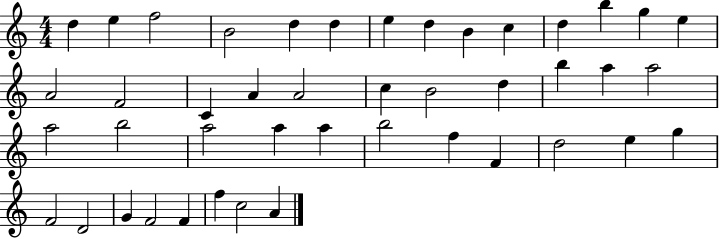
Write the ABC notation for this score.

X:1
T:
M:4/4
L:1/8
K:C
d2 e2 f4 | B4 d2 d2 | e2 d2 B2 c2 | d2 b2 g2 e2 |
A4 F4 | C2 A2 A4 | c2 B4 d2 | b2 a2 a4 |
a4 b4 | a4 a2 a2 | b4 f2 F2 | d4 e2 g2 |
F4 D4 | G2 F4 F2 | f2 c4 A2 |]